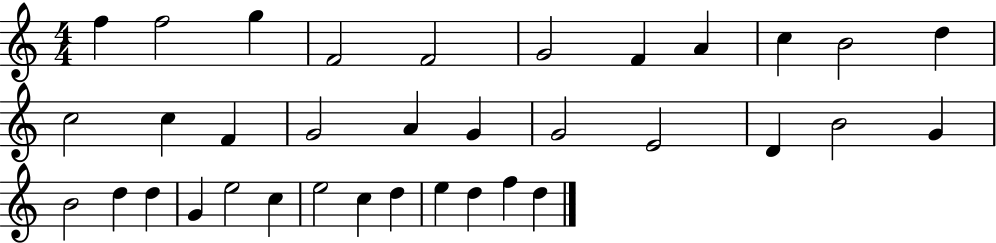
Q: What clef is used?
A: treble